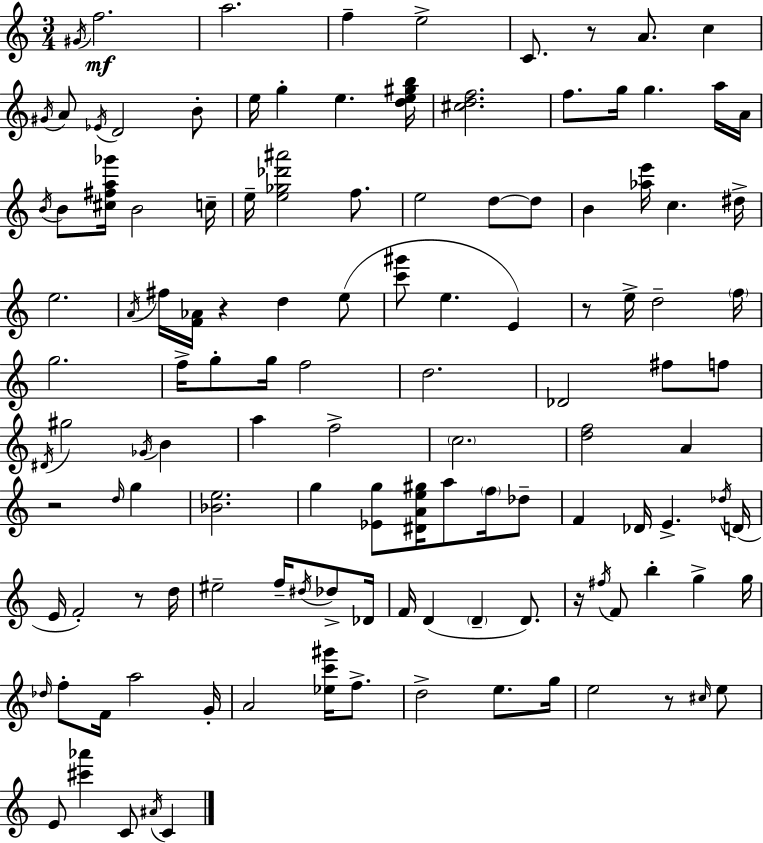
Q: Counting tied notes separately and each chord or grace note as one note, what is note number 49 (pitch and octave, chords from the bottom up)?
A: D5